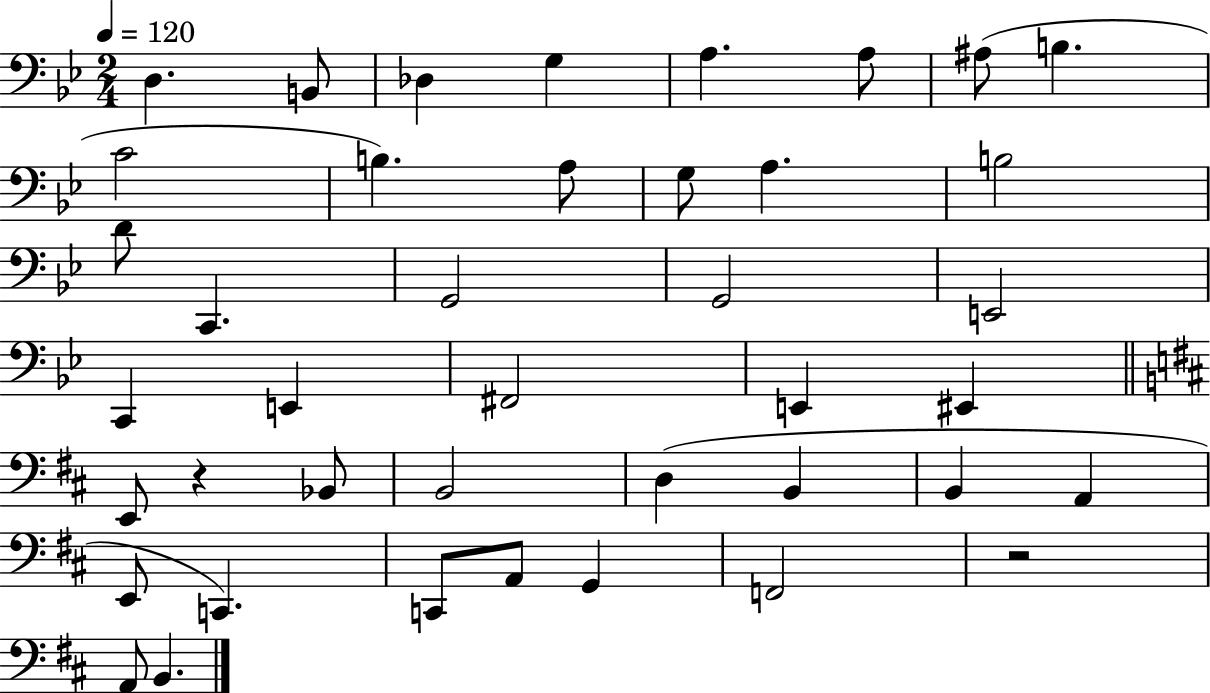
D3/q. B2/e Db3/q G3/q A3/q. A3/e A#3/e B3/q. C4/h B3/q. A3/e G3/e A3/q. B3/h D4/e C2/q. G2/h G2/h E2/h C2/q E2/q F#2/h E2/q E#2/q E2/e R/q Bb2/e B2/h D3/q B2/q B2/q A2/q E2/e C2/q. C2/e A2/e G2/q F2/h R/h A2/e B2/q.